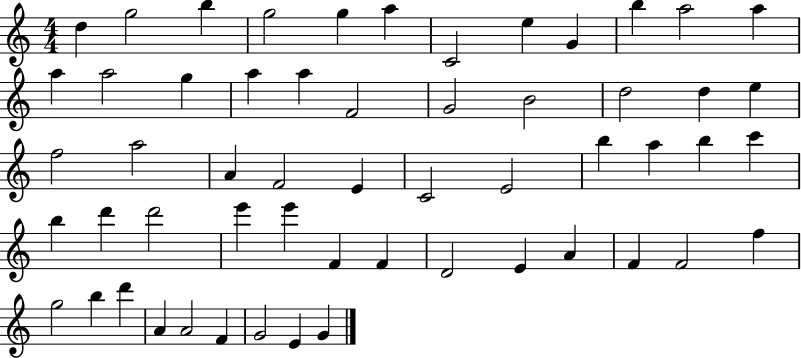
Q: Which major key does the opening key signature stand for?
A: C major